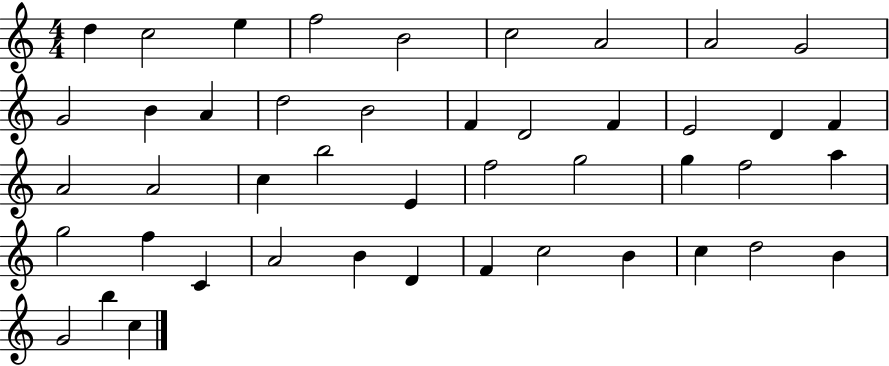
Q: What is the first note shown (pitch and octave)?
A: D5